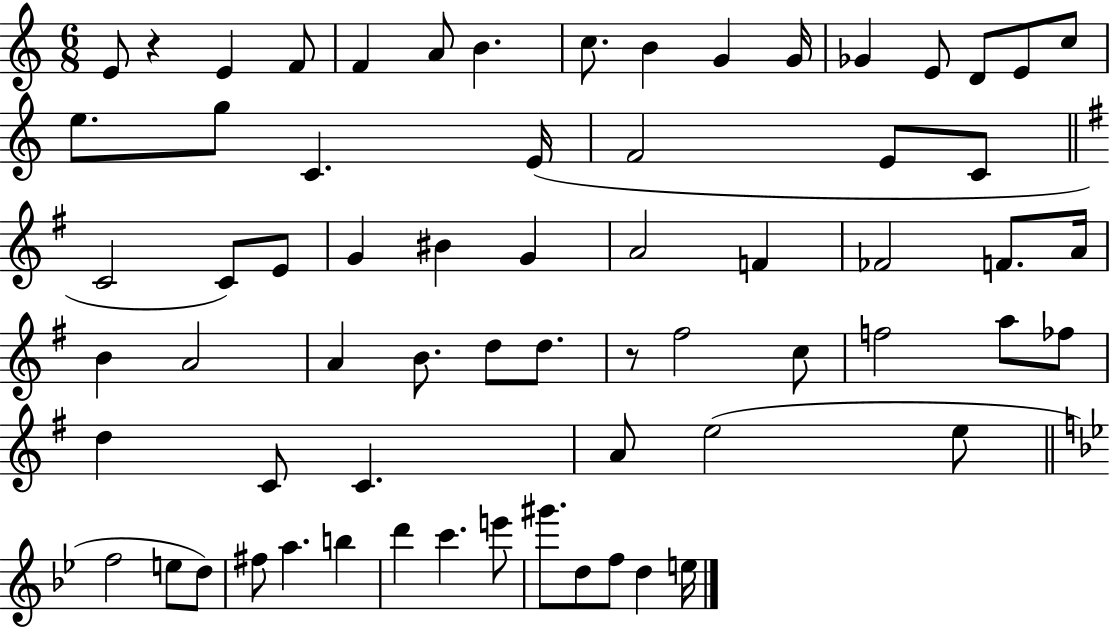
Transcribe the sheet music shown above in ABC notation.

X:1
T:
M:6/8
L:1/8
K:C
E z2 E2 F | F2 A B3 | c3/2 B2 G2 G/2 | _G2 E D E c |
e3/2 g C3 (E/2 | F4 E C ||
K:G
C4 C) E | G2 ^B2 G2 | A4 =F2 | _F4 =F3/2 A/2 |
B2 A4 | A2 B3/2 d d3/2 | z f4 c | =f4 a _f |
d2 C C3 | A (e4 e ||
K:Bb
f4 =e d) | ^f a3 =b2 | d'2 c'3 =e' | ^g'3/2 d f d2 =e/2 |]